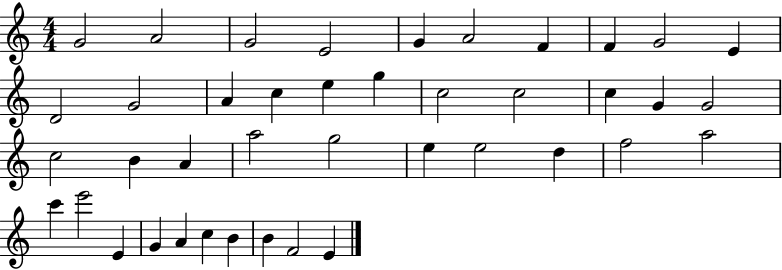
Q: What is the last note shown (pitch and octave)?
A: E4